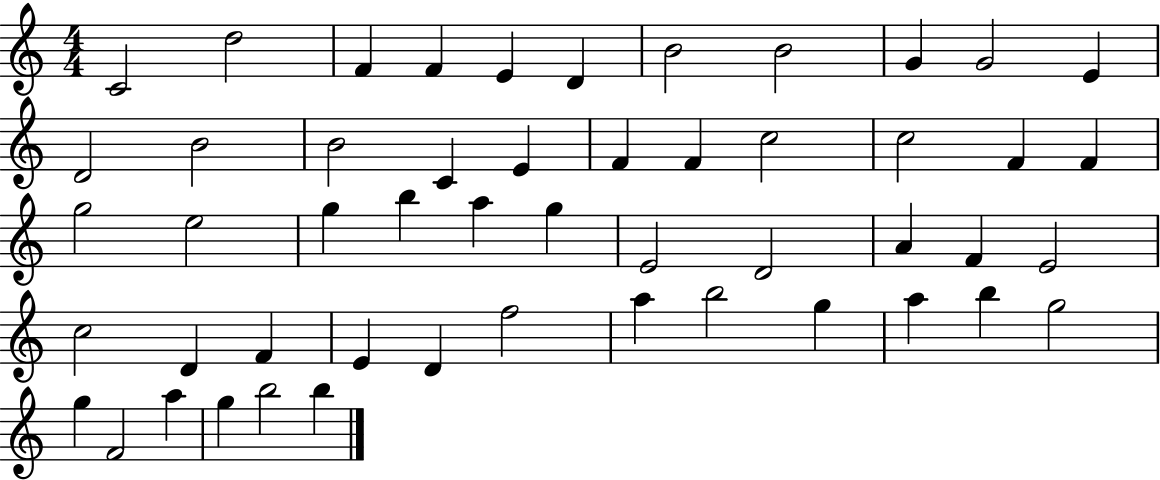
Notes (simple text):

C4/h D5/h F4/q F4/q E4/q D4/q B4/h B4/h G4/q G4/h E4/q D4/h B4/h B4/h C4/q E4/q F4/q F4/q C5/h C5/h F4/q F4/q G5/h E5/h G5/q B5/q A5/q G5/q E4/h D4/h A4/q F4/q E4/h C5/h D4/q F4/q E4/q D4/q F5/h A5/q B5/h G5/q A5/q B5/q G5/h G5/q F4/h A5/q G5/q B5/h B5/q